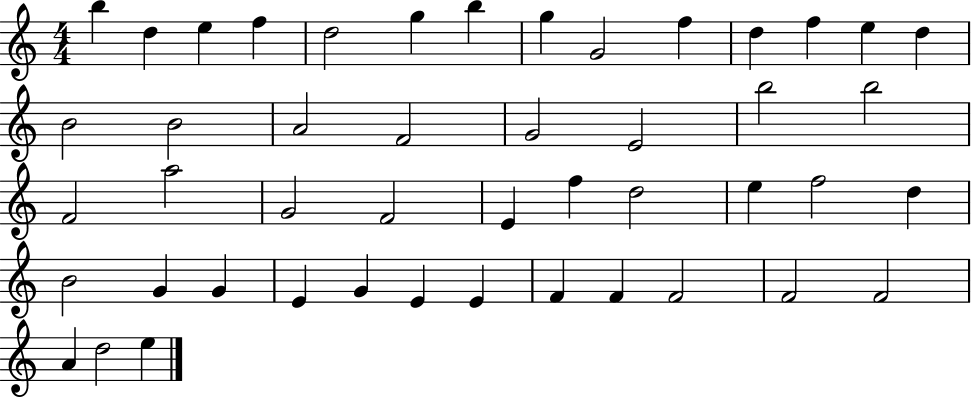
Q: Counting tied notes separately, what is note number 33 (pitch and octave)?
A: B4